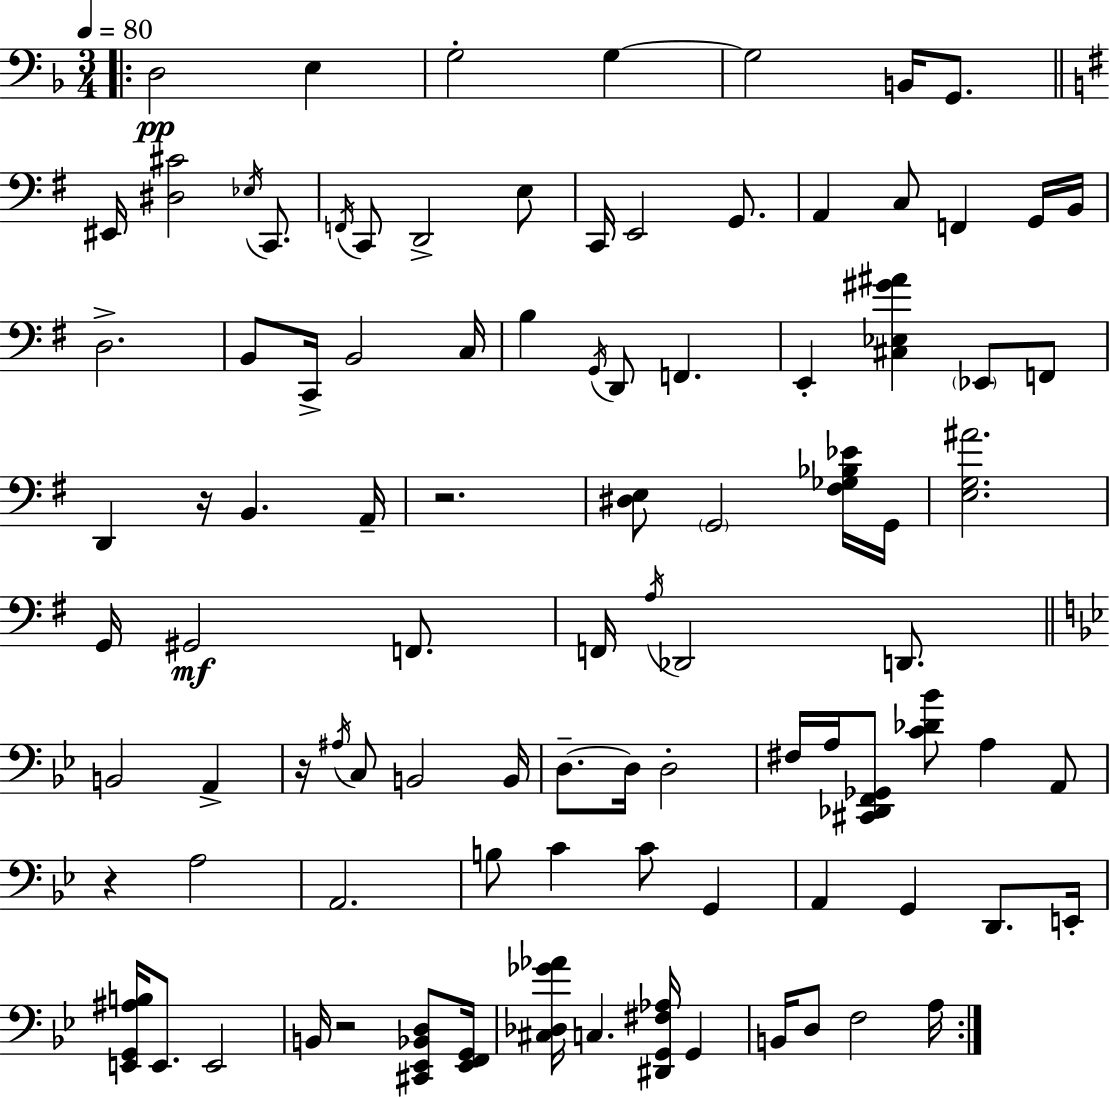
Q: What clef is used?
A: bass